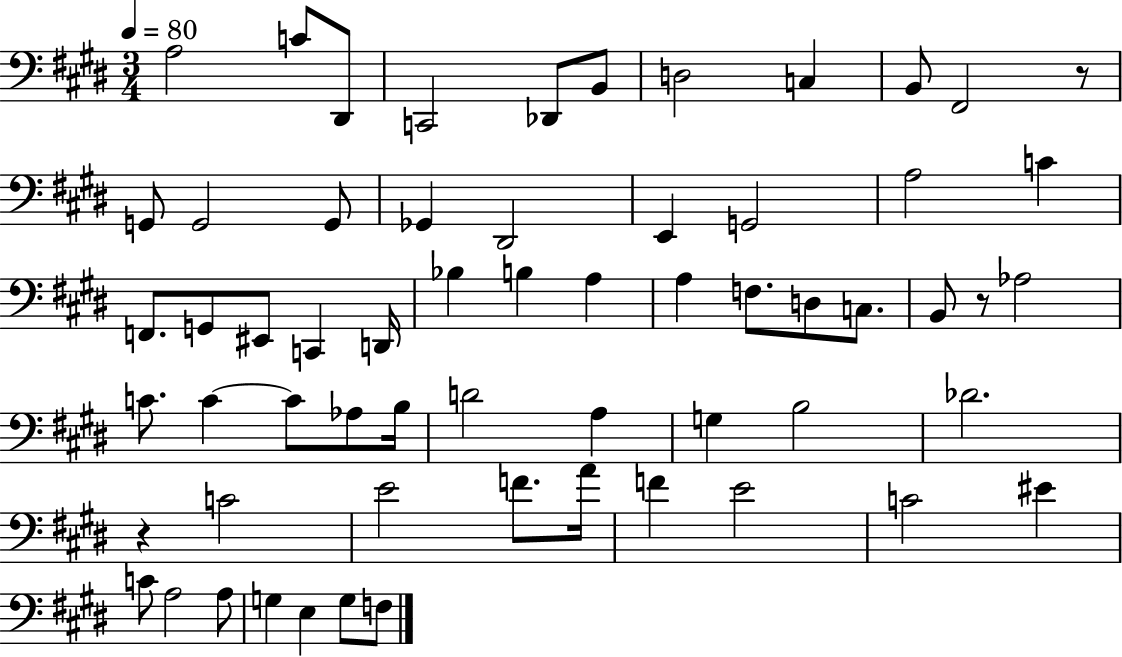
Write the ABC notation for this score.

X:1
T:
M:3/4
L:1/8
Q:1/4=80
K:E clef=bass
A,4 =C D,, | =C,,4 _D,, B,, | =D,4 =C,2 | B,, F,,4 z |
=G,, =G,,4 =G,, | _G,,2 D,,4 | E,,2 =G,,4 | A,4 =C2 |
=F,,3/2 =G,, ^E,, =C,,2 =D,,/2 | _B,2 =B,2 A,2 | A,2 =F,3/2 =D, =C,3/2 | B,, z _A,4 |
=C3/2 =C2- =C _A, B,/2 | =D4 A,2 | =G,2 B,4 | _D6 |
z2 =C4 | E4 =F3/2 A/2 | =F2 E4 | =C4 ^E2 |
=C A,4 A, | =G,2 E,2 =G, =F, |]